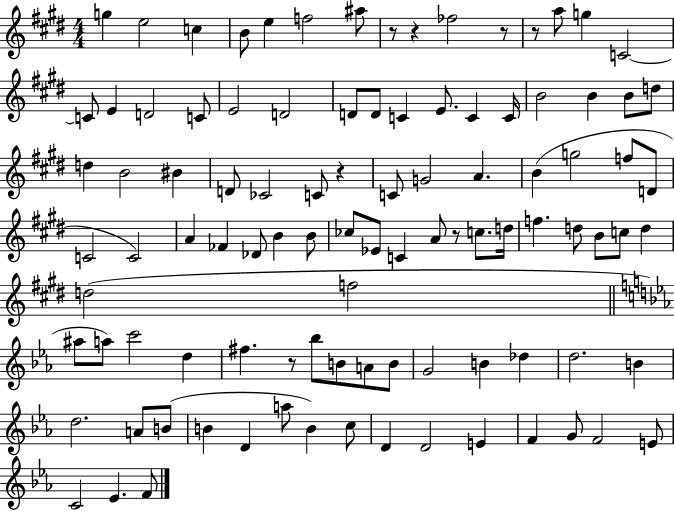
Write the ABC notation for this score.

X:1
T:
M:4/4
L:1/8
K:E
=g2 e4 =c2 | B e2 =f4 ^a | z z2 _f4 z | z a =g2 =C4- |
=C E2 =D4 =C | E4 =D4 | =D =D =C2 E3/2 =C2 =C/2 | B4 B2 B =d |
=d2 B4 ^B2 | =D _C4 =C z2 | =C =G4 A3 | (B2 =g4 =f =D |
=C4 =C4) | A2 _F2 _D B2 B | _c _E =C2 A z =c3/2 =d/2 | =f3 =d B =c =d2 |
(=d4 =f4 ||
K:Cm
^a =a) c'4 d2 | ^f3 z b =B =A =B | G4 =B2 _d2 | d6 =B2 |
d6 =A (=B | =B2 D2 =a =B2) c | D2 D4 =E2 | F2 G F4 =E |
C4 E3 F |]